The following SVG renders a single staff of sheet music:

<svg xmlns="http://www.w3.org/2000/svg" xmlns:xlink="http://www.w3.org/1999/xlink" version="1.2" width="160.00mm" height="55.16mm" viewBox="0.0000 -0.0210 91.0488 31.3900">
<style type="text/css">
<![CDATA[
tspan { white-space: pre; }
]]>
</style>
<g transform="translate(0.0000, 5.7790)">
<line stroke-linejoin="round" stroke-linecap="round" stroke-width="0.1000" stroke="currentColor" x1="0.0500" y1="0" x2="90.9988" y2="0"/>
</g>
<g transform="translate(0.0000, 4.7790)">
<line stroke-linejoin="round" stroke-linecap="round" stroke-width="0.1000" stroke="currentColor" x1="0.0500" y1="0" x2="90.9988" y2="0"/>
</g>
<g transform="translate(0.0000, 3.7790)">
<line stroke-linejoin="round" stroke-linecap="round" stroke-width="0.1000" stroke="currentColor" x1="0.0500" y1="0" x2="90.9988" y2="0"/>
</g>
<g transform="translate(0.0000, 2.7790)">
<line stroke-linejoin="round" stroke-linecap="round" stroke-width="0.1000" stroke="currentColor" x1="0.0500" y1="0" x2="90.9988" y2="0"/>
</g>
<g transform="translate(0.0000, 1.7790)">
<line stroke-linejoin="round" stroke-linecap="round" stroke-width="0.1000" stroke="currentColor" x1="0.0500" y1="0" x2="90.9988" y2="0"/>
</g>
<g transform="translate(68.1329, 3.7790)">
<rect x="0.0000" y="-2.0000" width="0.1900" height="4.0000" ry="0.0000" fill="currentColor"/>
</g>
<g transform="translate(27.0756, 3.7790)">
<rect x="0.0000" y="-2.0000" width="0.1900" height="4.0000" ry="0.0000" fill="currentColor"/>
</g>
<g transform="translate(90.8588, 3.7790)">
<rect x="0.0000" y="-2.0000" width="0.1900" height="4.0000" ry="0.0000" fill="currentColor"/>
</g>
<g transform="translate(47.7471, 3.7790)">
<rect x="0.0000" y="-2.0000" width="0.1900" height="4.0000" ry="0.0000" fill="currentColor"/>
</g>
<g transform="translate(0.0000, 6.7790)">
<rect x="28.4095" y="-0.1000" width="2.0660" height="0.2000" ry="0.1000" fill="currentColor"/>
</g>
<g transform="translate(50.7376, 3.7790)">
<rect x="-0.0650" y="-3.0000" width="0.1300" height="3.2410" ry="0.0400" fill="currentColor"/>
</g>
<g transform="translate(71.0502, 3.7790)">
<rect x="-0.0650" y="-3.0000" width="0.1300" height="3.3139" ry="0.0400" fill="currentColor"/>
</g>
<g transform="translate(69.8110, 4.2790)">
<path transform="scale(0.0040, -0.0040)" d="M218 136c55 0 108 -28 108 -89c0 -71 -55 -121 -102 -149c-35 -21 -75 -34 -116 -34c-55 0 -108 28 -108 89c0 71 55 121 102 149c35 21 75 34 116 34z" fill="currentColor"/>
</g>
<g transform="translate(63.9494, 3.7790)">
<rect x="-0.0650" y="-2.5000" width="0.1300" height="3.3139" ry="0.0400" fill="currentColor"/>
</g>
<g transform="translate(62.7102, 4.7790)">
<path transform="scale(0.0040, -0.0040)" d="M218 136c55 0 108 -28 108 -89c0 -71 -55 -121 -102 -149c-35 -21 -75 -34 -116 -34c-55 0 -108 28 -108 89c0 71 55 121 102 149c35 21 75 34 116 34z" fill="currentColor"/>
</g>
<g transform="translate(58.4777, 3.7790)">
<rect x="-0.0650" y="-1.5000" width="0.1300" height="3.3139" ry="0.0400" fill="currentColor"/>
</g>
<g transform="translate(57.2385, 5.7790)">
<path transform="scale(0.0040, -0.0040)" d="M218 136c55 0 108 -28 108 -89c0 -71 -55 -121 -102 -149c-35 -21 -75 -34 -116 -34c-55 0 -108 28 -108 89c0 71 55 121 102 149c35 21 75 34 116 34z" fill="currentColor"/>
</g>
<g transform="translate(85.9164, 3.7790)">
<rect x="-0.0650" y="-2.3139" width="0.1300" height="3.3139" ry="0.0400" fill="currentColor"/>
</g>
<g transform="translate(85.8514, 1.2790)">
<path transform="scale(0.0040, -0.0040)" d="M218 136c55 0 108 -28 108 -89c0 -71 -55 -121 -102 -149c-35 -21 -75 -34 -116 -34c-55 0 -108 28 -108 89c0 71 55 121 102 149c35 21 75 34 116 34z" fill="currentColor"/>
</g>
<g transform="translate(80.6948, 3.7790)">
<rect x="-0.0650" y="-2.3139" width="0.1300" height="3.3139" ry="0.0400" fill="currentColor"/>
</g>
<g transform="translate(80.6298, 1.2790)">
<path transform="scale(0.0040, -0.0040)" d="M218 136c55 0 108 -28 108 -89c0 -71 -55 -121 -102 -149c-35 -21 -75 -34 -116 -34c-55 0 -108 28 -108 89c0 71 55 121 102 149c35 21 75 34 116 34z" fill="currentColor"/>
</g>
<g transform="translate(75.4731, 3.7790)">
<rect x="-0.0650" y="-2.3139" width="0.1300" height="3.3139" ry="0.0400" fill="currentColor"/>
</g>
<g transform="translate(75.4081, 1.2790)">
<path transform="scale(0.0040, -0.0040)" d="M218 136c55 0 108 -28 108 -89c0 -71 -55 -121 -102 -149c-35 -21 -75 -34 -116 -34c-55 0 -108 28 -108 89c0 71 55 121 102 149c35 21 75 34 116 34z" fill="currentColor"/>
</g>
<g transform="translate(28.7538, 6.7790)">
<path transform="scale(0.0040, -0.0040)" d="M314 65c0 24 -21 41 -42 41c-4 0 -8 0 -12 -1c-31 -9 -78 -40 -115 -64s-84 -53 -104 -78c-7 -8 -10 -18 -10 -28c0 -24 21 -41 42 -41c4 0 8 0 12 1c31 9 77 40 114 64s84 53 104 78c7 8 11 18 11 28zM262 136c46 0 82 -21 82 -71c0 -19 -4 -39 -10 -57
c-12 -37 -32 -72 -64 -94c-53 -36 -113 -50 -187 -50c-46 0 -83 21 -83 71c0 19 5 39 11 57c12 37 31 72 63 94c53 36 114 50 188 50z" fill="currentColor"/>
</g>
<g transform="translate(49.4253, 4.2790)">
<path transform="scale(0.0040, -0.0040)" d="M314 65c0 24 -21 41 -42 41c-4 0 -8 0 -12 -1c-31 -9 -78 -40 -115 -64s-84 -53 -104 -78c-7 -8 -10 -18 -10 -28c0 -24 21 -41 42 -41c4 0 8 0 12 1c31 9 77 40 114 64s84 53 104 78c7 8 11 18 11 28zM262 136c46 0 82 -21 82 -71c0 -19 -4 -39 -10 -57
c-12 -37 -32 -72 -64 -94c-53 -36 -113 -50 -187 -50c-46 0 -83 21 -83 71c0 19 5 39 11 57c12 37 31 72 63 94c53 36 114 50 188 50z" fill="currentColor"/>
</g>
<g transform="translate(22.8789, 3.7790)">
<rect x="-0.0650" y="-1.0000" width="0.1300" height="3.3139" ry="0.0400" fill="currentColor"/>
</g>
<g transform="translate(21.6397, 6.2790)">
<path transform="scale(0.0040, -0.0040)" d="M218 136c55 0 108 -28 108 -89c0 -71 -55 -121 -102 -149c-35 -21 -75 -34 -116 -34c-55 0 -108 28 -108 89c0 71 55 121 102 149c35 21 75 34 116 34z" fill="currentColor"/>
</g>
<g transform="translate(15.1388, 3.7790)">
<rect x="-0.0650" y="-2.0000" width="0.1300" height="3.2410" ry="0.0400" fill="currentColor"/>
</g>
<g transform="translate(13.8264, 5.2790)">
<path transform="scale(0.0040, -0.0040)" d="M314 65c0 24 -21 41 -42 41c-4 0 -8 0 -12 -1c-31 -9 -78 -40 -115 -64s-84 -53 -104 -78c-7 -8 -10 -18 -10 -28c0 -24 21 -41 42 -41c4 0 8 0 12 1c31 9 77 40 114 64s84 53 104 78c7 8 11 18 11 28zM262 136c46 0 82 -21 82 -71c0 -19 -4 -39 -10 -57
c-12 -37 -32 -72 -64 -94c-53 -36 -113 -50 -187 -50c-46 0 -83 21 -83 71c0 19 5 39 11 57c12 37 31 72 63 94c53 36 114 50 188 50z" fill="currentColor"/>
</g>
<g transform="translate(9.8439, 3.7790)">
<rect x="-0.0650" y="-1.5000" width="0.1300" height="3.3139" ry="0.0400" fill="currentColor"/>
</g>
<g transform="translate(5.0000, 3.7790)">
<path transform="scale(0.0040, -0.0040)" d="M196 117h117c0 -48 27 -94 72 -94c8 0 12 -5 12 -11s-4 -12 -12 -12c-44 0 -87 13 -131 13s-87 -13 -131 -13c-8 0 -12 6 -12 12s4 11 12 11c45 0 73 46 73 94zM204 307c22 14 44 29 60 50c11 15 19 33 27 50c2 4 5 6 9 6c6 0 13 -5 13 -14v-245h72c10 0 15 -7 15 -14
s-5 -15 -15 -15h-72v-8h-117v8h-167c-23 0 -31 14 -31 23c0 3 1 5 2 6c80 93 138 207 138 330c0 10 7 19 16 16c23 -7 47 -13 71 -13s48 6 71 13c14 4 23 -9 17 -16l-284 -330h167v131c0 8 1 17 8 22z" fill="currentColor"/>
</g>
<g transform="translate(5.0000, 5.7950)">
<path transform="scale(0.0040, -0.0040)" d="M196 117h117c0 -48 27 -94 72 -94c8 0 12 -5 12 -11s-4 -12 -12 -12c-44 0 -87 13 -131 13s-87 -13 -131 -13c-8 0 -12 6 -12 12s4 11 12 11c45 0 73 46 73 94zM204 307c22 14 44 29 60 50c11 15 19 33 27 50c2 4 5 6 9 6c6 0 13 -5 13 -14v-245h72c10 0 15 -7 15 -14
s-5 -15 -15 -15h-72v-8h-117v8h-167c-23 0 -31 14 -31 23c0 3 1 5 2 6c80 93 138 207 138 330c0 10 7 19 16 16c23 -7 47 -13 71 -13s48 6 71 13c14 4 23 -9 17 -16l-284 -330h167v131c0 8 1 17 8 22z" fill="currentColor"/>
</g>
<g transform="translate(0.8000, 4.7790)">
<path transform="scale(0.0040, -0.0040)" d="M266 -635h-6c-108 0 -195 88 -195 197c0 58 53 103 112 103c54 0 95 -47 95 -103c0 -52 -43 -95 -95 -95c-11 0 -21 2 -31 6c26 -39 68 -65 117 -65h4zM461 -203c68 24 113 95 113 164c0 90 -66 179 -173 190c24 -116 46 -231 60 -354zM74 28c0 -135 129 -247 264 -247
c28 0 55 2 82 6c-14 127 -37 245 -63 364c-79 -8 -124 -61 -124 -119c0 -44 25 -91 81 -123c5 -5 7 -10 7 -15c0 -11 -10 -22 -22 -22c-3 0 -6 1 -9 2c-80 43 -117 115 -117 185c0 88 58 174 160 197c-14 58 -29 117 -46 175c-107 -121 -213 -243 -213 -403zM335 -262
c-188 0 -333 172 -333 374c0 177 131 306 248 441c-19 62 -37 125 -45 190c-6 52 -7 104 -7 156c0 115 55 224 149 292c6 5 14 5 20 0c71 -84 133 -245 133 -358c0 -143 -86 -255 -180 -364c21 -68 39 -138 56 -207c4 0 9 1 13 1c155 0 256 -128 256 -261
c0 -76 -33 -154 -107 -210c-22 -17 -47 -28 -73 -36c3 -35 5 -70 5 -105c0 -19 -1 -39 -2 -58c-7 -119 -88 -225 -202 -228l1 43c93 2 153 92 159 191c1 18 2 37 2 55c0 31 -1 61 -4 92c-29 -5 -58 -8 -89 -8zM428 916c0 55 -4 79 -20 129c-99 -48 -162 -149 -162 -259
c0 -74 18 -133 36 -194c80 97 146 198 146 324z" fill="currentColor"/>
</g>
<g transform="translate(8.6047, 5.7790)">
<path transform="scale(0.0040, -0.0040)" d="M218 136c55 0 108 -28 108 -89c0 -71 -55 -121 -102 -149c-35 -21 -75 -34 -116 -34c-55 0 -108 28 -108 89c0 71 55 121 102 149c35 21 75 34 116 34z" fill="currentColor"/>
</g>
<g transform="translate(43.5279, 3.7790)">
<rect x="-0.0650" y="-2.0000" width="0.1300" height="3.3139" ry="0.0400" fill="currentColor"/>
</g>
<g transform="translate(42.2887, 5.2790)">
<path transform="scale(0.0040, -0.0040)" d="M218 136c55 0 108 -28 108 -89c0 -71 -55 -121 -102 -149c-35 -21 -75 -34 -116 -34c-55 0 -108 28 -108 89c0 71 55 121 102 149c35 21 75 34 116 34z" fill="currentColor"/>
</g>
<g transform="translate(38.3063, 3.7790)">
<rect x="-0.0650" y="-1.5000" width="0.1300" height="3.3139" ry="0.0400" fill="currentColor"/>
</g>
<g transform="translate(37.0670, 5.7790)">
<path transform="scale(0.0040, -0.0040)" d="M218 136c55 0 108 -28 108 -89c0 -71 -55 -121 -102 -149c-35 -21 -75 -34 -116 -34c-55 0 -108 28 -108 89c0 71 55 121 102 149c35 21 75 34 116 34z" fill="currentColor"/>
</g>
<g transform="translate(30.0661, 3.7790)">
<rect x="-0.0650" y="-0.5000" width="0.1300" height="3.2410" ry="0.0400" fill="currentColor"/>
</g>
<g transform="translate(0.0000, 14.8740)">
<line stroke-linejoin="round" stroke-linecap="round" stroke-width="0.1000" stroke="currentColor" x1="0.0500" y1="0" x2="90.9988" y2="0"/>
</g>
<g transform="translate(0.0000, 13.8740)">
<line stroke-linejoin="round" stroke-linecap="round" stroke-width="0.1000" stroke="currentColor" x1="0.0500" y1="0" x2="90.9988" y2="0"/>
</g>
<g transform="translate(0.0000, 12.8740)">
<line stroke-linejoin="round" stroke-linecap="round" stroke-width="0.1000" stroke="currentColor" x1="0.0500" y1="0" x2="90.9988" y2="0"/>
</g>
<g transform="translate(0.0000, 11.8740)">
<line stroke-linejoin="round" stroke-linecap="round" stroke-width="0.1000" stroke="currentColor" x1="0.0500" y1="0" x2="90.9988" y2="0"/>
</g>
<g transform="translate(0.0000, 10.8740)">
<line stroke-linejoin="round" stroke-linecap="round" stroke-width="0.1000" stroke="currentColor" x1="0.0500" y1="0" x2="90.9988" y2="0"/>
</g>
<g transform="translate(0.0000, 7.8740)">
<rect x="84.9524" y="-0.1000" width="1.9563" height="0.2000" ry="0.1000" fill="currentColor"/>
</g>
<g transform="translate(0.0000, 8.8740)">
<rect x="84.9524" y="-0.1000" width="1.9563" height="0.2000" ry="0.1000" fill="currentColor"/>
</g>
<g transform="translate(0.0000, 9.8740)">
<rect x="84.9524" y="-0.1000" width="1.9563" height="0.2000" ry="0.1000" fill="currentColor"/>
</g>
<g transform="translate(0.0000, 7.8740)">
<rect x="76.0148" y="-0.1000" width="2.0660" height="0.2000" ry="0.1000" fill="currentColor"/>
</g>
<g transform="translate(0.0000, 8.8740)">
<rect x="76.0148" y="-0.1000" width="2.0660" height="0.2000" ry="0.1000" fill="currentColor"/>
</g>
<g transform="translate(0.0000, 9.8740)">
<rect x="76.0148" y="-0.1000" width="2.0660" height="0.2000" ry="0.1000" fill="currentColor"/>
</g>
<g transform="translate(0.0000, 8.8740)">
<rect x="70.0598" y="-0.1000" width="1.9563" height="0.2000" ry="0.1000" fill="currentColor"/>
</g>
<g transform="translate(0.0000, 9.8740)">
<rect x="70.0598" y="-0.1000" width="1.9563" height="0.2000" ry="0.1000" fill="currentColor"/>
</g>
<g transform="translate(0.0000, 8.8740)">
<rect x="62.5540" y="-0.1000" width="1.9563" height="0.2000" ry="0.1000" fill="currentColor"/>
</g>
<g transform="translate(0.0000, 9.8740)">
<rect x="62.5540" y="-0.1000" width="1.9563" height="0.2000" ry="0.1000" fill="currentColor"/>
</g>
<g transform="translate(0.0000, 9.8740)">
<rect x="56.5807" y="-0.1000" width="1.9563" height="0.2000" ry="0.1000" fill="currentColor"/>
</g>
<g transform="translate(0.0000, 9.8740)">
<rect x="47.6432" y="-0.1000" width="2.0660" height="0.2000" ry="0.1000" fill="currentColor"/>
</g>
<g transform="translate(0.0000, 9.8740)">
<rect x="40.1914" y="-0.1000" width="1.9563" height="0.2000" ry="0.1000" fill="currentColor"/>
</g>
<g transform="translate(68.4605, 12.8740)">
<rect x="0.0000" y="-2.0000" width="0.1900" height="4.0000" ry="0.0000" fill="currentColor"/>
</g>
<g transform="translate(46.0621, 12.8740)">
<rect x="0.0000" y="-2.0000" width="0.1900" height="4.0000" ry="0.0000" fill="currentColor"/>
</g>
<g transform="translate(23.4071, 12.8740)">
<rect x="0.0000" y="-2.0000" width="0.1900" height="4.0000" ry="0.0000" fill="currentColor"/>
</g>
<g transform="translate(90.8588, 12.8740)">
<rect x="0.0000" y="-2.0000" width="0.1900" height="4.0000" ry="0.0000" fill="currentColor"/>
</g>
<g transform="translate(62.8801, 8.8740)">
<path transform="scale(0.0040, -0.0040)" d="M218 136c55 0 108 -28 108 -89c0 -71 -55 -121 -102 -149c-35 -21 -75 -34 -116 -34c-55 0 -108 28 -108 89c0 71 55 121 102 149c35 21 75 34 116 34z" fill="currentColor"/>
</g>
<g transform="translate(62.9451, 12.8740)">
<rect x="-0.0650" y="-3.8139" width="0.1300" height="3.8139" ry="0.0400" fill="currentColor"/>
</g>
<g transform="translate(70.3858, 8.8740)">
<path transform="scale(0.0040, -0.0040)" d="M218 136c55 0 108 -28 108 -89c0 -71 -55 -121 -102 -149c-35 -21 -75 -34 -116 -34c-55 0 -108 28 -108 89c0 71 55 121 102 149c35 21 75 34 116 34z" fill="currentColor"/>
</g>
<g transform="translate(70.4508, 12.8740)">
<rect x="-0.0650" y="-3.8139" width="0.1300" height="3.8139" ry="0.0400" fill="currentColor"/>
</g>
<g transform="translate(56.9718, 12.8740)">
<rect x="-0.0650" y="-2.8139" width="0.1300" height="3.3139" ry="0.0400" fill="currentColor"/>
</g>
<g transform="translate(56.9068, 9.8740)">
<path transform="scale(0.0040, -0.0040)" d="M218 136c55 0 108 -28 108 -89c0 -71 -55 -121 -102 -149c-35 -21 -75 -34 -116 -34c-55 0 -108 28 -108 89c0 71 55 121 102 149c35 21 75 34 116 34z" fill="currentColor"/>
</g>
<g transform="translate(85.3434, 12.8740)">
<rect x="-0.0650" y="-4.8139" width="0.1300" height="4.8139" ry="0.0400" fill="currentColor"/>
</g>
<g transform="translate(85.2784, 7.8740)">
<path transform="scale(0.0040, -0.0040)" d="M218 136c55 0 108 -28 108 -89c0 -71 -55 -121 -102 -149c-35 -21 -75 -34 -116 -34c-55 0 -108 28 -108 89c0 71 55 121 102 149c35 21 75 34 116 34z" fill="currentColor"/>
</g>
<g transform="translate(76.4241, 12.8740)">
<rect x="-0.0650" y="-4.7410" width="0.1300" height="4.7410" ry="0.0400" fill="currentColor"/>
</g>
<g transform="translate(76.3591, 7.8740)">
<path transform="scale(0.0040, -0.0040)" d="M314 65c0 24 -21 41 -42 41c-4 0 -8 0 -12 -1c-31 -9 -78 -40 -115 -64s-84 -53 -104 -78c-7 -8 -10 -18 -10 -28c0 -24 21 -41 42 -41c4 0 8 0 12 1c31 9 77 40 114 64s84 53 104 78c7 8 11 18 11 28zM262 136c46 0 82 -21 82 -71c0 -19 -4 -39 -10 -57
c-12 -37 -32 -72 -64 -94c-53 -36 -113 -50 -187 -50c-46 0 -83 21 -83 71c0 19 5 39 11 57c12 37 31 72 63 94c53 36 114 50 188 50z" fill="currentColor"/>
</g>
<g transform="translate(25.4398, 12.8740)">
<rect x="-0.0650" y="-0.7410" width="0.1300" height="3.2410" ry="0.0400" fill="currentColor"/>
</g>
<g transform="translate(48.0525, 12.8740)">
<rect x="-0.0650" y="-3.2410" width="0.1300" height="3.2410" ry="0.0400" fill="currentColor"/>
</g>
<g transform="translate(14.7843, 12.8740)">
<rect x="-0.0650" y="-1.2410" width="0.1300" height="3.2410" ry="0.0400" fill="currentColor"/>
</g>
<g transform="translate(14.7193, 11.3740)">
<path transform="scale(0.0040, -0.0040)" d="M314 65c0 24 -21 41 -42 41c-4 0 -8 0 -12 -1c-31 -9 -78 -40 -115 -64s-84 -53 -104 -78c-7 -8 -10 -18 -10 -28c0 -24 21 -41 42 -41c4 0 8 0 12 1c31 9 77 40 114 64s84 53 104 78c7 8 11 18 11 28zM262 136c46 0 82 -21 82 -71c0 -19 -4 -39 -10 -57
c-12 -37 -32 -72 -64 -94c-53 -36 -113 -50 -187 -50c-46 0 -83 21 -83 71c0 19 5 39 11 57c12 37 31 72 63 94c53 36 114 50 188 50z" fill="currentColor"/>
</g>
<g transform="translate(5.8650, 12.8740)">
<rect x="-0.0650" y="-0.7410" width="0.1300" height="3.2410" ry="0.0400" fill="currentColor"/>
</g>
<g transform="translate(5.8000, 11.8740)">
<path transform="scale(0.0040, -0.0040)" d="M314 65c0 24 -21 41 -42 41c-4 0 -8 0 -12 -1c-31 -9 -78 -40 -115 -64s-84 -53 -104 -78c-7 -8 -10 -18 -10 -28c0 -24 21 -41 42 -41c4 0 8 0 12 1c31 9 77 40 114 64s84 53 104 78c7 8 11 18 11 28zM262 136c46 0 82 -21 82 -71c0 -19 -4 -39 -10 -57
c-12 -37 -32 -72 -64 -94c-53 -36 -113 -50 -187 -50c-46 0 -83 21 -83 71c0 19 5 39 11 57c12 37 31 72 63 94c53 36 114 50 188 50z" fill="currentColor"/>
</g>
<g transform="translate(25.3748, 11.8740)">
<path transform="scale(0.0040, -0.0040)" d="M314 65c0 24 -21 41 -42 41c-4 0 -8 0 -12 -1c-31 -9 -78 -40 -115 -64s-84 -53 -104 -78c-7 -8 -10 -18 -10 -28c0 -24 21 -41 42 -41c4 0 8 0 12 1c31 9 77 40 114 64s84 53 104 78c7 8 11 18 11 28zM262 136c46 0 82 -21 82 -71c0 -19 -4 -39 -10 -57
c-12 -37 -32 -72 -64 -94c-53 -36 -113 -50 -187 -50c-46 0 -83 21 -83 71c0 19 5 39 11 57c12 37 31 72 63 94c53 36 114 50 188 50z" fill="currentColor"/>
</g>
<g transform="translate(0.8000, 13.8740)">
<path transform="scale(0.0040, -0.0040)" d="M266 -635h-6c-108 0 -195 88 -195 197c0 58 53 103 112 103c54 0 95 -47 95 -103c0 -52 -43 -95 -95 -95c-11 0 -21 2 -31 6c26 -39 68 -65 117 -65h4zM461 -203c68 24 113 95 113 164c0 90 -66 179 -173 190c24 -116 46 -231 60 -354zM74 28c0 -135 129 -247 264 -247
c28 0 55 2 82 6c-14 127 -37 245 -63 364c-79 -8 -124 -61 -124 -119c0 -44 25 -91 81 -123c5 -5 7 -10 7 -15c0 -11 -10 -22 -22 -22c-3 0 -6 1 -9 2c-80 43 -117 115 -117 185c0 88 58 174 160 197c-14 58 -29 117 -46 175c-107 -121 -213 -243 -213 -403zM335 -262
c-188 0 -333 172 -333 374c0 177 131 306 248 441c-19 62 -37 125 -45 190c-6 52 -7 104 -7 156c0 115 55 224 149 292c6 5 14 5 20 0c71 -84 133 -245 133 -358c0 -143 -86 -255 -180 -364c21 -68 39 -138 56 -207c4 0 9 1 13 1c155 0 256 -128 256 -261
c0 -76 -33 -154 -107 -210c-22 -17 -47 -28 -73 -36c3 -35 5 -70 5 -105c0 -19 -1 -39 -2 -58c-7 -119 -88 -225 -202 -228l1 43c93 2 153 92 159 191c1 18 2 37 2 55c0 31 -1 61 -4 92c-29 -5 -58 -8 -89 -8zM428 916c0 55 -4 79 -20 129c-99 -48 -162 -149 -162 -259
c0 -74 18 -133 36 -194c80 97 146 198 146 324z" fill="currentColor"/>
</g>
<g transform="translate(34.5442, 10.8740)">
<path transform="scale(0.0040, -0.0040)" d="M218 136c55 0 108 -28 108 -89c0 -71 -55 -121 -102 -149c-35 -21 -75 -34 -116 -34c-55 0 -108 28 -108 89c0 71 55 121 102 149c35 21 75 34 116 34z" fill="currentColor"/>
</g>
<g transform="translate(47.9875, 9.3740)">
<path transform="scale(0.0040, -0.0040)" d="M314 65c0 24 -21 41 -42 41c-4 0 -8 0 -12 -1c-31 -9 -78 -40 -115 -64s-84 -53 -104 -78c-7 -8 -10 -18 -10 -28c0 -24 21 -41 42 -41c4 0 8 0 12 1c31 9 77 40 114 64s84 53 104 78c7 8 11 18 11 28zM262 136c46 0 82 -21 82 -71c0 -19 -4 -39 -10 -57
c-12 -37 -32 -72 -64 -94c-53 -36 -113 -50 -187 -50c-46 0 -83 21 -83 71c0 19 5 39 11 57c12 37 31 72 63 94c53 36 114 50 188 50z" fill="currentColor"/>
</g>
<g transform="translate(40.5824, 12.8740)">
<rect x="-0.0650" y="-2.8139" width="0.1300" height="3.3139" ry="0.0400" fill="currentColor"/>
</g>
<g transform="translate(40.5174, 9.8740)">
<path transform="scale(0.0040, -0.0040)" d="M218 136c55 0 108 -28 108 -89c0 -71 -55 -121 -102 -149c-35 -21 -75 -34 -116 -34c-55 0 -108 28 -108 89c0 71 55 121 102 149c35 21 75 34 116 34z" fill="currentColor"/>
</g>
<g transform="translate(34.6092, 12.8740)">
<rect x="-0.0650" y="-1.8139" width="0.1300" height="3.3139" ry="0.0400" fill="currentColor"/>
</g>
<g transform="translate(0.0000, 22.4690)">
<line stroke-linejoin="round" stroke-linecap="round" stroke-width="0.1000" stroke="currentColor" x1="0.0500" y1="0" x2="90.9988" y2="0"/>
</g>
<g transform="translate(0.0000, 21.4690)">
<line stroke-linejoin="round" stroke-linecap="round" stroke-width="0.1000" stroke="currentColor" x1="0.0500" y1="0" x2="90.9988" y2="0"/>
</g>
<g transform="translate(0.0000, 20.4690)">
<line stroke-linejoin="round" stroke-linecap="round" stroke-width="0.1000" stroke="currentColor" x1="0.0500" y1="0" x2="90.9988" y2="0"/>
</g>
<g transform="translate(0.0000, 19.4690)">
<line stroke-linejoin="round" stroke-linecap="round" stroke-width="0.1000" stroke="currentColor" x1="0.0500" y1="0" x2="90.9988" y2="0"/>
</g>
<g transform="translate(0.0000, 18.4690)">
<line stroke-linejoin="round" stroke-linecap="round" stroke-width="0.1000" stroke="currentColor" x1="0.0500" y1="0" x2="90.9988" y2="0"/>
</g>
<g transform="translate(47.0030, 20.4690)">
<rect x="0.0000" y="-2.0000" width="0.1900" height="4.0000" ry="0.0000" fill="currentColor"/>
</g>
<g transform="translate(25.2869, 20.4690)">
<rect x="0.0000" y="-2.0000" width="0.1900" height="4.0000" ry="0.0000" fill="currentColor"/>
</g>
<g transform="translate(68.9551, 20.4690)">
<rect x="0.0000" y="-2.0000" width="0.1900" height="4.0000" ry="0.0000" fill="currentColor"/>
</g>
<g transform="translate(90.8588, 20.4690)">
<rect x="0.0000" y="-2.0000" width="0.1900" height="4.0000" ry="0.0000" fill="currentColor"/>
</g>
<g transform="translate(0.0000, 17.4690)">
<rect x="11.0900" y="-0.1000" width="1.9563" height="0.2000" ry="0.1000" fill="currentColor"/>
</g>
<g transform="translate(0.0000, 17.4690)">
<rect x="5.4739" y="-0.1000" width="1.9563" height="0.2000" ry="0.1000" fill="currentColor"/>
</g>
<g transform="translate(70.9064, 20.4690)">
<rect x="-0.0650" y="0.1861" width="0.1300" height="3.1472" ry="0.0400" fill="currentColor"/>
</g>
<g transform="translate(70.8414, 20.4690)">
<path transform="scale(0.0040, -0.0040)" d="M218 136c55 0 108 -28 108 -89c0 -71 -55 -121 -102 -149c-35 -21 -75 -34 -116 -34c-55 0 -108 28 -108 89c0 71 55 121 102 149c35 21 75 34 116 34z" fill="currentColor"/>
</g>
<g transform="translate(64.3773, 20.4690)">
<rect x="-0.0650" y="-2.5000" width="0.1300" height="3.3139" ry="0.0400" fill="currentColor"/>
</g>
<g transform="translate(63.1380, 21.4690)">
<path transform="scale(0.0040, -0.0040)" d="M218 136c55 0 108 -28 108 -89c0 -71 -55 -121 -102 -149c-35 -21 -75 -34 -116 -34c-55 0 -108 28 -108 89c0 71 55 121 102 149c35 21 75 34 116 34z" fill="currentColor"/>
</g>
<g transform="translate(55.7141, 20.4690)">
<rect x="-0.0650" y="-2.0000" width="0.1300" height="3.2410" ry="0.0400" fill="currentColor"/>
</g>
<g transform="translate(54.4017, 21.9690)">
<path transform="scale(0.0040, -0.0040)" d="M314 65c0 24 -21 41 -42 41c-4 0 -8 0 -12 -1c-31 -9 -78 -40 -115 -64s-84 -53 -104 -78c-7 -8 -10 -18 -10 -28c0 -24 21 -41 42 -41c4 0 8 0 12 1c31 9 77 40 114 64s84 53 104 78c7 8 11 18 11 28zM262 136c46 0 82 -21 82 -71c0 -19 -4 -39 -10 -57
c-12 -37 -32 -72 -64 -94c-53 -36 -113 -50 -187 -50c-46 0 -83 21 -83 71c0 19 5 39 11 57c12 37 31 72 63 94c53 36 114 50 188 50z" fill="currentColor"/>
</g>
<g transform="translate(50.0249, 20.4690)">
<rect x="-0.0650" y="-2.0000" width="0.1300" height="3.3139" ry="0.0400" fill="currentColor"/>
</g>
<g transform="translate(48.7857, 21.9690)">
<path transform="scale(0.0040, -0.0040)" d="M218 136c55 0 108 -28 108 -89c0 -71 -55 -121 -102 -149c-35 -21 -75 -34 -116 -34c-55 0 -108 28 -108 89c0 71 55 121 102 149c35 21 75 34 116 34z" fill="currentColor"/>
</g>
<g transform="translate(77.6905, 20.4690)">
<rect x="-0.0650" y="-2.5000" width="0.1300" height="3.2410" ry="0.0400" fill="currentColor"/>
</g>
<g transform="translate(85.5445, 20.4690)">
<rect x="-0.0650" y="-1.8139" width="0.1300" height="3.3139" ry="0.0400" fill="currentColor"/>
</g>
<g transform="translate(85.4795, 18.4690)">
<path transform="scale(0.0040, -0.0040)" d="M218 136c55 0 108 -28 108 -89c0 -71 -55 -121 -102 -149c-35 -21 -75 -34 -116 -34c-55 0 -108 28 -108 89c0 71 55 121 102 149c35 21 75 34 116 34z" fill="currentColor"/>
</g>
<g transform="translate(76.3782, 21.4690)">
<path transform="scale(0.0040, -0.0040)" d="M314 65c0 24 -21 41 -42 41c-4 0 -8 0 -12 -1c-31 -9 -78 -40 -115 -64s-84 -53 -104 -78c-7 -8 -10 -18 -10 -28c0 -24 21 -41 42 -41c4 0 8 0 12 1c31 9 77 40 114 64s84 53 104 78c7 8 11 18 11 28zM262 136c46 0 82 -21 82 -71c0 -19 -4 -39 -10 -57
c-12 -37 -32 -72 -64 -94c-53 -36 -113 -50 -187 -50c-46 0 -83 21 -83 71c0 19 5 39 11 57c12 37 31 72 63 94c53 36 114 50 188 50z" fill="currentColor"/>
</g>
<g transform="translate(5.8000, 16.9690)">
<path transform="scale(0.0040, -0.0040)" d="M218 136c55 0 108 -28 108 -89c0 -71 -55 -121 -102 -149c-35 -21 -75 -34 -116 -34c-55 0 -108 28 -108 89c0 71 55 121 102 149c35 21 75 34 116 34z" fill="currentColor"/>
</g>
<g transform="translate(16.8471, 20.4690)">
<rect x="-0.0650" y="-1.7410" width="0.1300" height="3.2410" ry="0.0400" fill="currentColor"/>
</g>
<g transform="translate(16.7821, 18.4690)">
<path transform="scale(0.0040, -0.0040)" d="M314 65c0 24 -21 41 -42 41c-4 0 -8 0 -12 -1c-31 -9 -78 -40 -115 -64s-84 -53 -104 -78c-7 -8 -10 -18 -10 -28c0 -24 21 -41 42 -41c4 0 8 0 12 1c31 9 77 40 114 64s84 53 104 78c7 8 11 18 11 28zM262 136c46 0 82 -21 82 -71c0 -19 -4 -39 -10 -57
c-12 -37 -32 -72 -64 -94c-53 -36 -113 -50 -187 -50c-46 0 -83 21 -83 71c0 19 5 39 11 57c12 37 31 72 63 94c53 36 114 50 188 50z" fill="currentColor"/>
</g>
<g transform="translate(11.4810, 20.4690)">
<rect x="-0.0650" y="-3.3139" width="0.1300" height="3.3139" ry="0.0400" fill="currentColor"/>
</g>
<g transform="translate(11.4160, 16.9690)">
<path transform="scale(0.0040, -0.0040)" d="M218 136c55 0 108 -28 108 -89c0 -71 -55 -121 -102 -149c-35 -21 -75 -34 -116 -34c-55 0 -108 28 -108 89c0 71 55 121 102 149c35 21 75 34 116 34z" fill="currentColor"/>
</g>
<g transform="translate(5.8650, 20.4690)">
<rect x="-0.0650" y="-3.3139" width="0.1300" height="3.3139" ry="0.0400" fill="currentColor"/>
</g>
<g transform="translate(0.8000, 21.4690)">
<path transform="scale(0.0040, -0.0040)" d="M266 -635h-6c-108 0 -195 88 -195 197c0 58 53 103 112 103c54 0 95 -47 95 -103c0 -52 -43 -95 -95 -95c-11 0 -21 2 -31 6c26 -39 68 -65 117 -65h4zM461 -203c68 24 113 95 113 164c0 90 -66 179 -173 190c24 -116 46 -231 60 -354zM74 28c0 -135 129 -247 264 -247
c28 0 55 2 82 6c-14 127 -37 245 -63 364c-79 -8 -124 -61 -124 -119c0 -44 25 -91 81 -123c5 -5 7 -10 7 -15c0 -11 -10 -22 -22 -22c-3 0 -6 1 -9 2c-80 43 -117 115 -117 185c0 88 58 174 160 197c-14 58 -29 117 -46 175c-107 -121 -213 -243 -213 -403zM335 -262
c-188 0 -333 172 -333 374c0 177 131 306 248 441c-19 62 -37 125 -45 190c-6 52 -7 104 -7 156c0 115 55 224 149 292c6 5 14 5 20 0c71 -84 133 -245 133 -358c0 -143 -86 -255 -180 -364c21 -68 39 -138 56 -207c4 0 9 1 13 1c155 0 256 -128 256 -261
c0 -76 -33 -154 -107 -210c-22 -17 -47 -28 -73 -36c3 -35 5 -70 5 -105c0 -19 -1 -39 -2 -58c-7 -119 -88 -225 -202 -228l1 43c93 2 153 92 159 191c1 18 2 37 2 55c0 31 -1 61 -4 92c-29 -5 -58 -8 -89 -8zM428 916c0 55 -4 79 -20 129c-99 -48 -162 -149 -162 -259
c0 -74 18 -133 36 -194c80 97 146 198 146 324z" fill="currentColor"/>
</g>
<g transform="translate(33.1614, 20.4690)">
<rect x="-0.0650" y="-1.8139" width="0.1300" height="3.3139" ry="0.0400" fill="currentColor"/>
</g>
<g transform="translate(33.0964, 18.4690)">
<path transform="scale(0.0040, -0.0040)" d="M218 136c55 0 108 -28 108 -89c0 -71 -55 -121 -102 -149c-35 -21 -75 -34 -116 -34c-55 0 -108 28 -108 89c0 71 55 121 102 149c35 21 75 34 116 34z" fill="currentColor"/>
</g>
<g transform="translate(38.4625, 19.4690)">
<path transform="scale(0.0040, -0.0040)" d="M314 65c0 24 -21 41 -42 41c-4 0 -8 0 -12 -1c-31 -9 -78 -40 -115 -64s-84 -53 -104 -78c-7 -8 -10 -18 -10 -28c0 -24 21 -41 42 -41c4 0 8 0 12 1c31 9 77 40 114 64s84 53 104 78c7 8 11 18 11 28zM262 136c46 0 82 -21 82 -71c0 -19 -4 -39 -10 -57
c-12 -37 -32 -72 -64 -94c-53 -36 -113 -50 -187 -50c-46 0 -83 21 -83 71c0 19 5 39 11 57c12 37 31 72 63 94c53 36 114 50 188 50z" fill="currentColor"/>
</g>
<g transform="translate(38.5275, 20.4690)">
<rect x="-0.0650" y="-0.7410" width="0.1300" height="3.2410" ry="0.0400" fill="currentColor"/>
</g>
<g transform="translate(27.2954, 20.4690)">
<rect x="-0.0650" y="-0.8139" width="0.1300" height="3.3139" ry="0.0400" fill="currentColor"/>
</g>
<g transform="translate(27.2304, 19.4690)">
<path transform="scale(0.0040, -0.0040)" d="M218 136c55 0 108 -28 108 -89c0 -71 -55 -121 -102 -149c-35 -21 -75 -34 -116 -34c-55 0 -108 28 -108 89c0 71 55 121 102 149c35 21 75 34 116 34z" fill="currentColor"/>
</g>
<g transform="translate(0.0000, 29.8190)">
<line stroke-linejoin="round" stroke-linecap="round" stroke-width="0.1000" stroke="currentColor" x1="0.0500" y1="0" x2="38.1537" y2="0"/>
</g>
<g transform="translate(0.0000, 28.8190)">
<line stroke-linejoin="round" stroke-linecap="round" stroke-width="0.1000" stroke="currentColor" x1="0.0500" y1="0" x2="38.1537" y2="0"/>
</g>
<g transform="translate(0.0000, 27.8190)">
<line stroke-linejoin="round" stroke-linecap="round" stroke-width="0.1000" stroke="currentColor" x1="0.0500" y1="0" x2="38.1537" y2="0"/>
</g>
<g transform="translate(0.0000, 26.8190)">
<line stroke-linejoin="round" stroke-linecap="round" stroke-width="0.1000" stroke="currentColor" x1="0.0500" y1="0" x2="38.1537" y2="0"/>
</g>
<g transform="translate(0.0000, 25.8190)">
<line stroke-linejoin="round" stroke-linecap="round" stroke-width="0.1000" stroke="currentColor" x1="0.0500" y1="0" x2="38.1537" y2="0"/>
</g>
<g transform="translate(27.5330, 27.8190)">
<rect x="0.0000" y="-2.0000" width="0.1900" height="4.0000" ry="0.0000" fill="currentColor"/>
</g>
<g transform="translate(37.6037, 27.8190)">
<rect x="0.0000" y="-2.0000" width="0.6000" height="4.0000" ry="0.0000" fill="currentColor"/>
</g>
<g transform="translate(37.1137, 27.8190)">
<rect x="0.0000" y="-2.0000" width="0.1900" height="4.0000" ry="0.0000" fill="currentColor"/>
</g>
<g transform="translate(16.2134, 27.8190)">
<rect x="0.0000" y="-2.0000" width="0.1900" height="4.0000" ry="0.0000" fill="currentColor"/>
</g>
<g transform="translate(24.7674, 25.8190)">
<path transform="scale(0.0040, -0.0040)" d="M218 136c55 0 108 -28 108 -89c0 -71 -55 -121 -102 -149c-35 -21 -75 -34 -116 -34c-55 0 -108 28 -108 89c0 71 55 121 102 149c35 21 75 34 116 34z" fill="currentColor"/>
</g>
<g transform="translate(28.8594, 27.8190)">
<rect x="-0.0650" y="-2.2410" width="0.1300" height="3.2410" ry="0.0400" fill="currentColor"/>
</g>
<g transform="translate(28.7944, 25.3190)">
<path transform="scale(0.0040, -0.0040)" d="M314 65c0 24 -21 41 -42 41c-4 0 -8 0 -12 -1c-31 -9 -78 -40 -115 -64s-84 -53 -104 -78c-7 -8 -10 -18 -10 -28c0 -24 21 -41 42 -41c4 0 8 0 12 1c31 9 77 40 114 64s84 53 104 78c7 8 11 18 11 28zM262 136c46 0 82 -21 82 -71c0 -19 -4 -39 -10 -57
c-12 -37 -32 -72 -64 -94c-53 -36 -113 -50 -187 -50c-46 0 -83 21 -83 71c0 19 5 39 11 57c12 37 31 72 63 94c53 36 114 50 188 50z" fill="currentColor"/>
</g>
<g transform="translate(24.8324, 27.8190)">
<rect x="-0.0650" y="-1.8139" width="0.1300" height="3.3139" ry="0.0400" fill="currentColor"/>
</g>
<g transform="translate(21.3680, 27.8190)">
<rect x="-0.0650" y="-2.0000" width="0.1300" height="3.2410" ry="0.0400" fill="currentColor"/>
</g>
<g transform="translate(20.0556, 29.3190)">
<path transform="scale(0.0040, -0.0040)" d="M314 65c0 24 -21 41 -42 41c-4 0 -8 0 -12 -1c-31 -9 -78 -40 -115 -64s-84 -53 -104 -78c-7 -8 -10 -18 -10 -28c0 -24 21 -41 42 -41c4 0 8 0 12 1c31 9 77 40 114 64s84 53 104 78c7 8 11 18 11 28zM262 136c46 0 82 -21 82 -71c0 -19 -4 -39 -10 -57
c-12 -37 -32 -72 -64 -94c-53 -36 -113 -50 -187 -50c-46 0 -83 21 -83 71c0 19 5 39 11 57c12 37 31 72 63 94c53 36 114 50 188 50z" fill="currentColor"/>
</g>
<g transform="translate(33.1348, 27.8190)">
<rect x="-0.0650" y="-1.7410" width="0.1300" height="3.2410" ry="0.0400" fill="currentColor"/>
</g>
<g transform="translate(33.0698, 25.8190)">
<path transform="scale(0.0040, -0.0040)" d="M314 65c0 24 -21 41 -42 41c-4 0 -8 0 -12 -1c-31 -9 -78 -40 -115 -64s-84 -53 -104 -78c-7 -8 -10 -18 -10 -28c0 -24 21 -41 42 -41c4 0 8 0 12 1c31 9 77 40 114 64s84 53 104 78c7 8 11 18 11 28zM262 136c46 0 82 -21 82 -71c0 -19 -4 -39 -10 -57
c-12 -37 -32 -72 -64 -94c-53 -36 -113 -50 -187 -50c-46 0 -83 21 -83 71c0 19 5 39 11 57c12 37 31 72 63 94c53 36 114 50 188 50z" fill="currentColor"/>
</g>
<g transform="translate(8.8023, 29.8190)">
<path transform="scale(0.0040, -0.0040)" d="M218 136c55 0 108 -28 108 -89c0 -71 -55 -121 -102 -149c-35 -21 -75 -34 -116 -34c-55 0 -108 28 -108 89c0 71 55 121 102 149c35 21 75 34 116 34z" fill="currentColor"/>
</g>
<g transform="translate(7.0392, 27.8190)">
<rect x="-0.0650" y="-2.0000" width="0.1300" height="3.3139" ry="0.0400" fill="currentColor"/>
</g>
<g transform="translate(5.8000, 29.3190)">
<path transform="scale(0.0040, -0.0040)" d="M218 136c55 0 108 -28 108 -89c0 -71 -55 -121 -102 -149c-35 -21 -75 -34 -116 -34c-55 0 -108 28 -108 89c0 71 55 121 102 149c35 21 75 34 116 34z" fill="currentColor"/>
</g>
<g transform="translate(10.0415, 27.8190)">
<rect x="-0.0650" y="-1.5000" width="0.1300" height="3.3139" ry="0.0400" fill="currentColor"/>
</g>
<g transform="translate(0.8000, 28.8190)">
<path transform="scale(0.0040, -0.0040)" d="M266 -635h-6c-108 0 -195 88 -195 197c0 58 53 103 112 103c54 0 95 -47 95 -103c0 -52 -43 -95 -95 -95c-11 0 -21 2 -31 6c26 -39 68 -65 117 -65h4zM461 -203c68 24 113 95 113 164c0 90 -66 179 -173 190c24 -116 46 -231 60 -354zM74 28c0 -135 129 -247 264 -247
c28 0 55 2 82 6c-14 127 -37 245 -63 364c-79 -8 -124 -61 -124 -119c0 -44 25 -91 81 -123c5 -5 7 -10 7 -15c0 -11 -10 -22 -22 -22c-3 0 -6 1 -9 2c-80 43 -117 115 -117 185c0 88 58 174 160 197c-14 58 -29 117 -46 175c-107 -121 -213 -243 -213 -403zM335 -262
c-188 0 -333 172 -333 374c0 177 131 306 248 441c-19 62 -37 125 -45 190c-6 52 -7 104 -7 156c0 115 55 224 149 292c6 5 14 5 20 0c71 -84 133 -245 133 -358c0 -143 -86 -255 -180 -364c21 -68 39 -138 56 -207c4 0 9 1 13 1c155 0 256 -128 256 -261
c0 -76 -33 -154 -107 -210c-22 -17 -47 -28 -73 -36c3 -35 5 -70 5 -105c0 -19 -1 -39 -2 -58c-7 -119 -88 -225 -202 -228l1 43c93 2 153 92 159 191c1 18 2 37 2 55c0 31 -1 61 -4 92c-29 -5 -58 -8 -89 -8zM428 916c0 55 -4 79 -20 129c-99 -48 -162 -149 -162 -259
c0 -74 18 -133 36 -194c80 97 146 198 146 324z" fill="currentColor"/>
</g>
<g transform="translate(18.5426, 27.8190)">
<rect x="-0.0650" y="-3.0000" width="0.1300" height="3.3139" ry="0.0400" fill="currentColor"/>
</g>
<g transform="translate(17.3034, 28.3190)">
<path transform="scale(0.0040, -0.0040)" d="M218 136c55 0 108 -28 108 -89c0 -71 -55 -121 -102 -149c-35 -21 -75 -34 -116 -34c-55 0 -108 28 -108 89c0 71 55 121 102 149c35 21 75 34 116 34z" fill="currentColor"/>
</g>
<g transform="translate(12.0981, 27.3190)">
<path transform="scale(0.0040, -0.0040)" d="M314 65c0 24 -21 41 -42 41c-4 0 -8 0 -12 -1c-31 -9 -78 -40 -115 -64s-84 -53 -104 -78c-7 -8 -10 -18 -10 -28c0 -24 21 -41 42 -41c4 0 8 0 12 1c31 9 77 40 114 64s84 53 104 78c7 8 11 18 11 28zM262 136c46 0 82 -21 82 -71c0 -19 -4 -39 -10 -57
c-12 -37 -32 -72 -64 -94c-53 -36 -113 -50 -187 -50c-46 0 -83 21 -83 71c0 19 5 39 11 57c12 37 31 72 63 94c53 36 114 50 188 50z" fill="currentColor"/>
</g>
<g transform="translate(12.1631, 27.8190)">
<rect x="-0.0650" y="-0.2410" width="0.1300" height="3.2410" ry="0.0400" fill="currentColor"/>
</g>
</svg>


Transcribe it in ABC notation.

X:1
T:
M:4/4
L:1/8
K:C
E2 F4 D2 | C4 E2 F2 | A4 E2 G2 | A2 g2 g2 g2 |
d4 e4 | d4 f2 a2 | b4 a2 c'2 | c'2 e'4 e'2 |
b2 b2 f4 | d2 f2 d4 | F2 F4 G2 | B2 G4 f2 |
F2 E2 c4 | A2 F4 f2 | g4 f4 |]